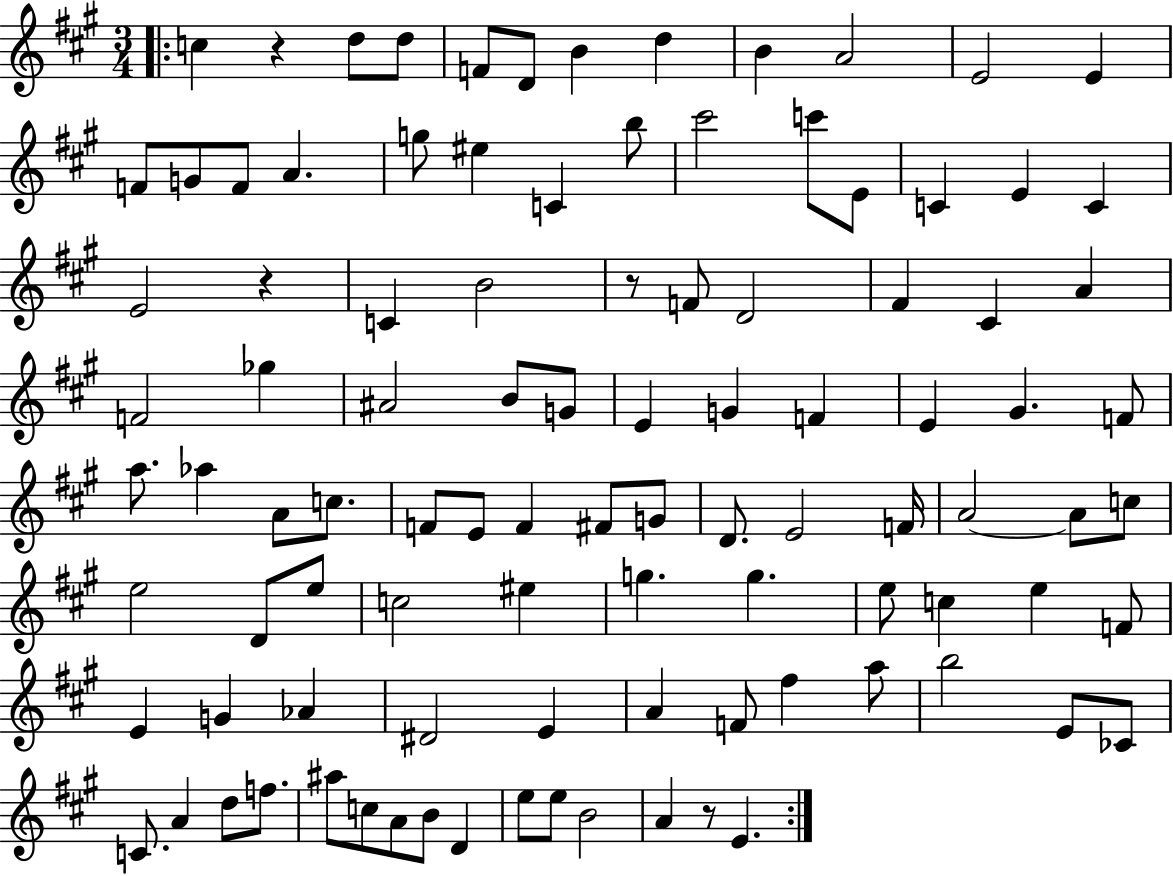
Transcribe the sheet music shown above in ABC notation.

X:1
T:
M:3/4
L:1/8
K:A
|: =c2 z2 d d | =F D B2 d2 | B2 A4 | E4 E2 |
=F =G =F A3 | =g ^e2 =C2 b | c'4 =c' E | =C2 E2 =C2 |
E4 z2 | =C2 B4 | z =F D4 | F2 C2 A2 |
=F4 _g2 | ^A4 B =G | E2 =G2 =F2 | E2 G3 =F |
a3/2 _a2 =A =c3/2 | =F E =F2 ^F =G | D3/2 E4 =F/2 | A4- A =c |
e4 D e | =c4 ^e2 | =g3 =g3 | e =c2 e2 =F |
E2 =G2 _A2 | ^D4 E2 | A2 =F ^f2 a | b4 E _C |
=C3/2 A2 d =f3/2 | ^a =c =A B D2 | e e B4 | A2 z E3 :|